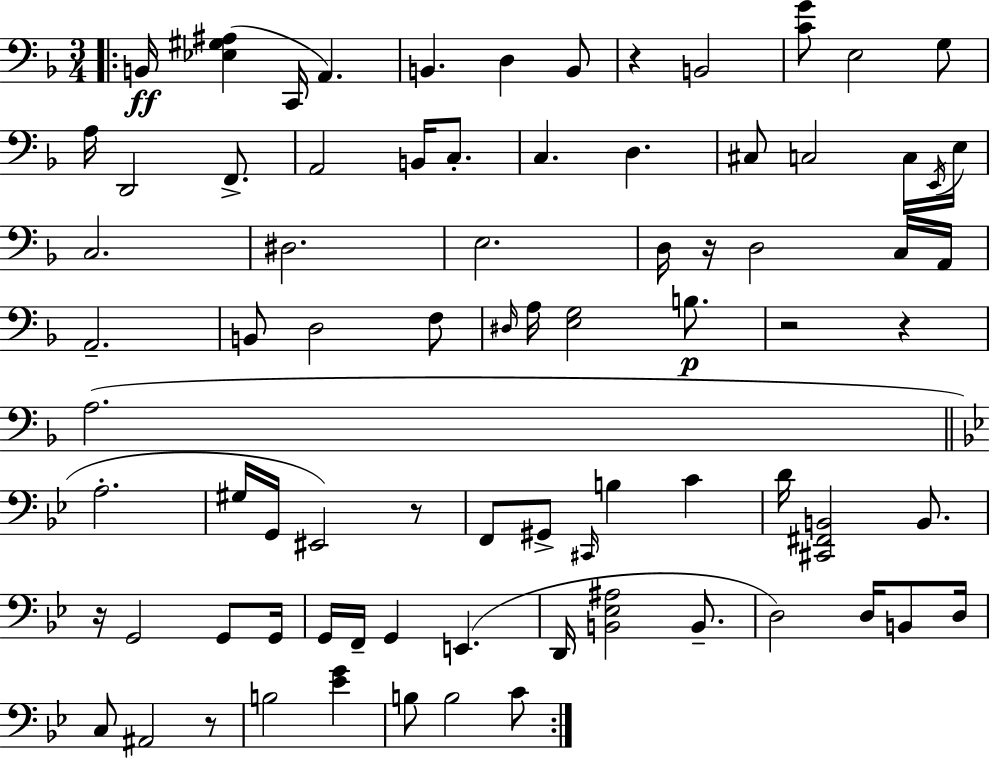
B2/s [Eb3,G#3,A#3]/q C2/s A2/q. B2/q. D3/q B2/e R/q B2/h [C4,G4]/e E3/h G3/e A3/s D2/h F2/e. A2/h B2/s C3/e. C3/q. D3/q. C#3/e C3/h C3/s {E2/s} E3/s C3/h. D#3/h. E3/h. D3/s R/s D3/h C3/s A2/s A2/h. B2/e D3/h F3/e {D#3/s} A3/s [E3,G3]/h B3/e. R/h R/q A3/h. A3/h. G#3/s G2/s E#2/h R/e F2/e G#2/e {C#2/s} B3/q C4/q D4/s [C#2,F#2,B2]/h B2/e. R/s G2/h G2/e G2/s G2/s F2/s G2/q E2/q. D2/s [B2,Eb3,A#3]/h B2/e. D3/h D3/s B2/e D3/s C3/e A#2/h R/e B3/h [Eb4,G4]/q B3/e B3/h C4/e